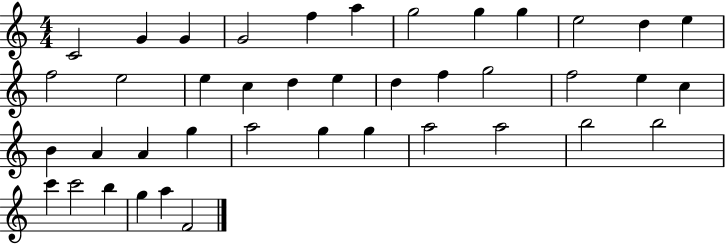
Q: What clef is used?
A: treble